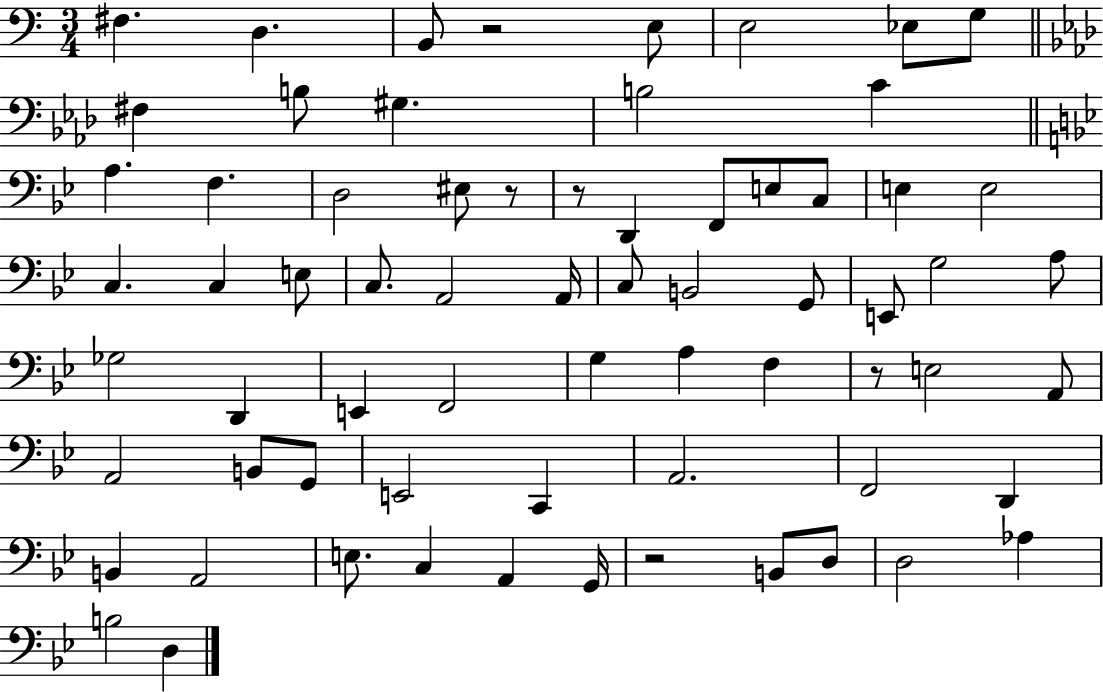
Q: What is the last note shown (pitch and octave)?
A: D3